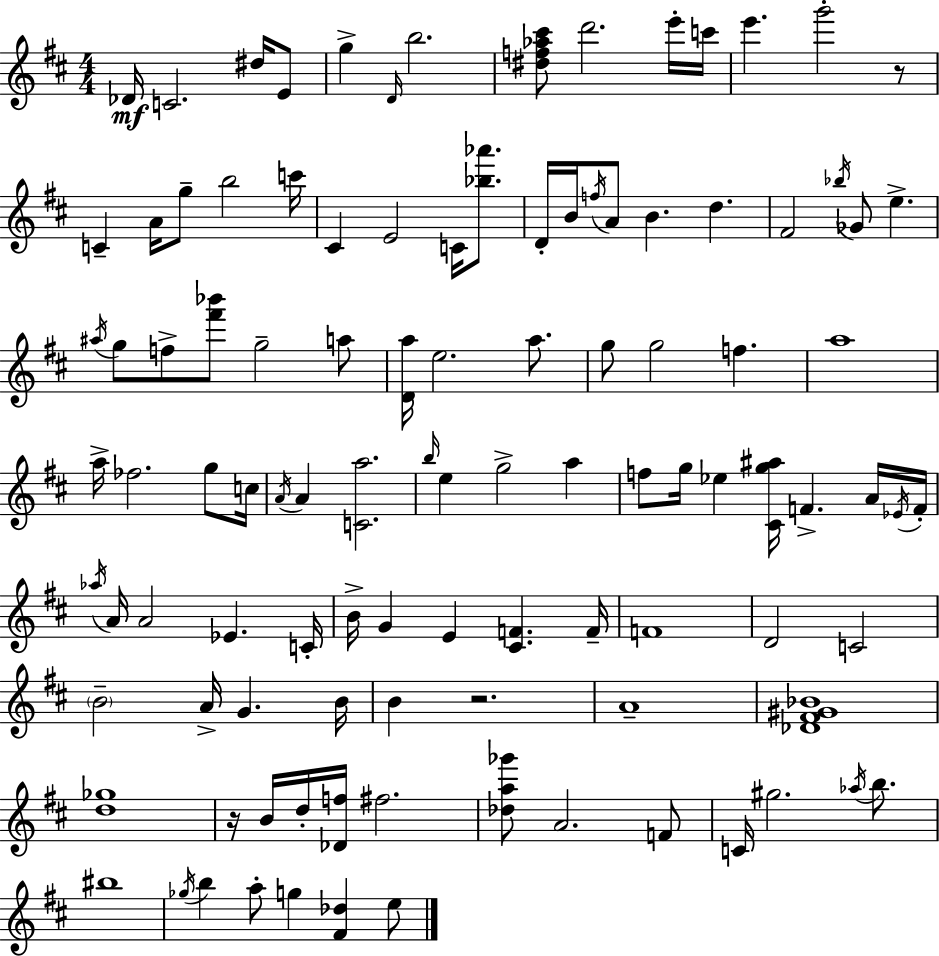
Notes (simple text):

Db4/s C4/h. D#5/s E4/e G5/q {D4/s} B5/h. [D#5,F5,Ab5,C#6]/e D6/h. E6/s C6/s E6/q. G6/h R/e C4/q A4/s G5/e B5/h C6/s C#4/q E4/h C4/s [Bb5,Ab6]/e. D4/s B4/s {F5/s} A4/e B4/q. D5/q. F#4/h {Bb5/s} Gb4/e E5/q. {A#5/s} G5/e F5/e [F#6,Bb6]/e G5/h A5/e [D4,A5]/s E5/h. A5/e. G5/e G5/h F5/q. A5/w A5/s Fb5/h. G5/e C5/s {A4/s} A4/q [C4,A5]/h. {B5/s} E5/q G5/h A5/q F5/e G5/s Eb5/q [C#4,G5,A#5]/s F4/q. A4/s {Eb4/s} F4/s {Ab5/s} A4/s A4/h Eb4/q. C4/s B4/s G4/q E4/q [C#4,F4]/q. F4/s F4/w D4/h C4/h B4/h A4/s G4/q. B4/s B4/q R/h. A4/w [Db4,F#4,G#4,Bb4]/w [D5,Gb5]/w R/s B4/s D5/s [Db4,F5]/s F#5/h. [Db5,A5,Gb6]/e A4/h. F4/e C4/s G#5/h. {Ab5/s} B5/e. B#5/w {Gb5/s} B5/q A5/e G5/q [F#4,Db5]/q E5/e